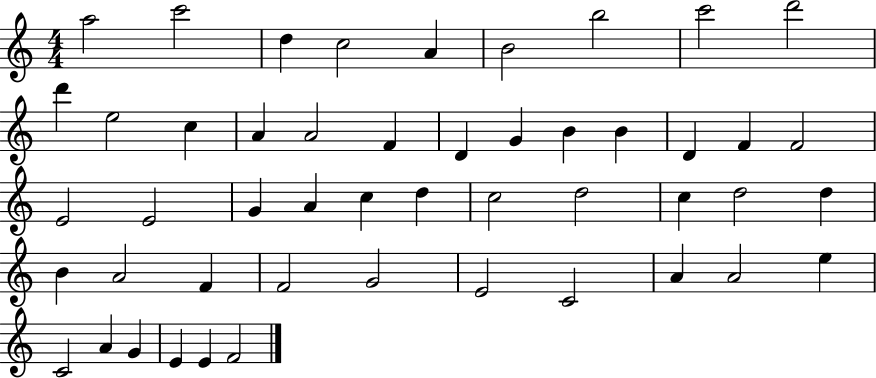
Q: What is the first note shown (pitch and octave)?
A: A5